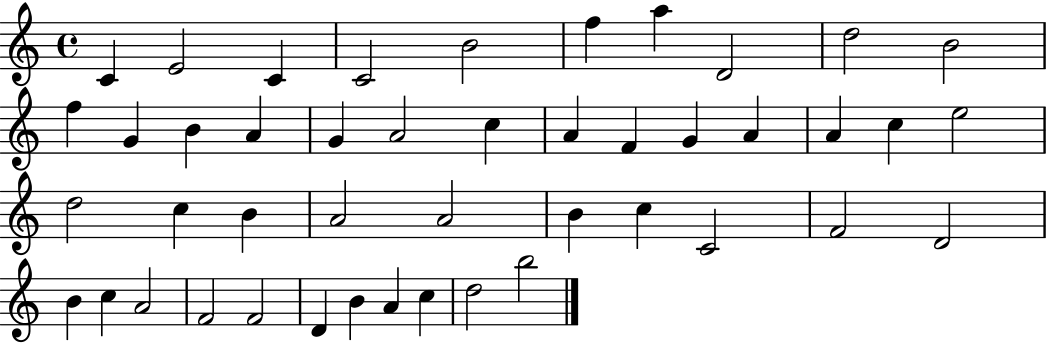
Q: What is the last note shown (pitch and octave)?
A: B5